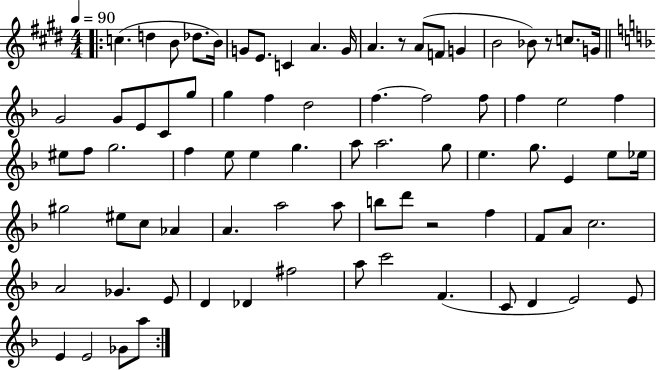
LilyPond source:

{
  \clef treble
  \numericTimeSignature
  \time 4/4
  \key e \major
  \tempo 4 = 90
  \repeat volta 2 { \bar ".|:" c''4.( d''4 b'8 des''8. b'16) | g'8 e'8. c'4 a'4. g'16 | a'4. r8 a'8( f'8 g'4 | b'2 bes'8) r8 c''8. g'16 | \break \bar "||" \break \key f \major g'2 g'8 e'8 c'8 g''8 | g''4 f''4 d''2 | f''4.~ f''2 f''8 | f''4 e''2 f''4 | \break eis''8 f''8 g''2. | f''4 e''8 e''4 g''4. | a''8 a''2. g''8 | e''4. g''8. e'4 e''8 ees''16 | \break gis''2 eis''8 c''8 aes'4 | a'4. a''2 a''8 | b''8 d'''8 r2 f''4 | f'8 a'8 c''2. | \break a'2 ges'4. e'8 | d'4 des'4 fis''2 | a''8 c'''2 f'4.( | c'8 d'4 e'2) e'8 | \break e'4 e'2 ges'8 a''8 | }
}